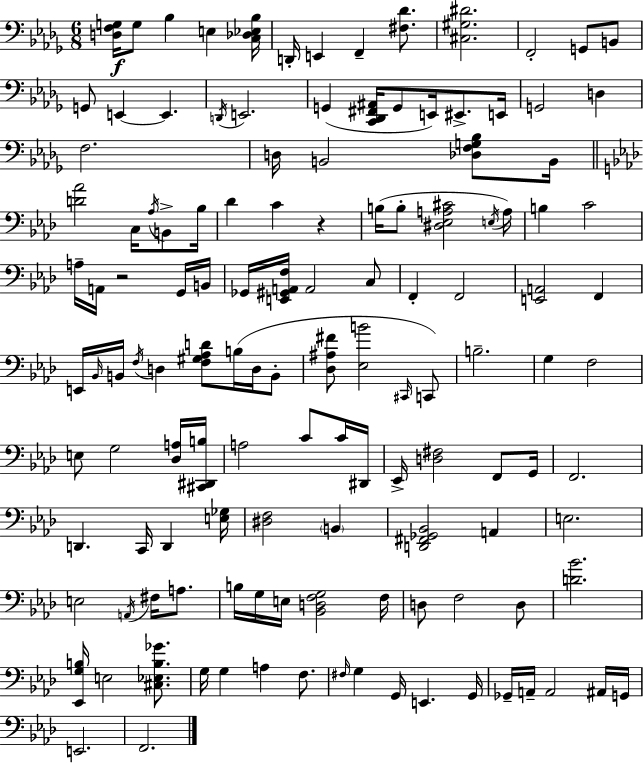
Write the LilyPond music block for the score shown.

{
  \clef bass
  \numericTimeSignature
  \time 6/8
  \key bes \minor
  <d f g>16\f g8 bes4 e4 <c des ees bes>16 | d,16-. e,4 f,4-- <fis des'>8. | <cis gis dis'>2. | f,2-. g,8 b,8 | \break g,8 e,4~ e,4. | \acciaccatura { d,16 } e,2. | g,4( <c, des, fis, ais,>16 g,8 e,16) eis,8.-> e,16 | g,2 d4 | \break f2. | d16 b,2 <des f g bes>8 b,16 | \bar "||" \break \key f \minor <d' aes'>2 c16 \acciaccatura { aes16 } b,8-> bes16 | des'4 c'4 r4 | b16( b8-. <dis ees a cis'>2 \acciaccatura { e16 } a16) | b4 c'2 | \break a16-- a,16 r2 g,16 b,16 | ges,16 <e, gis, a, f>16 a,2 c8 | f,4-. f,2 | <e, a,>2 f,4 | \break e,16 \grace { bes,16 } b,16 \acciaccatura { f16 } d4 <f gis aes d'>8 b16( d16 b,8-. | <des ais fis'>8 <ees b'>2 \grace { cis,16 }) c,8 | b2.-- | g4 f2 | \break e8 g2 <des a>16 <cis, dis, b>16 | a2 c'8 c'16 dis,16 | ees,16-> <d fis>2 f,8 g,16 | f,2. | \break d,4. c,16 d,4 <e ges>16 | <dis f>2 \parenthesize b,4 | <d, fis, ges, bes,>2 a,4 | e2. | \break e2 \acciaccatura { a,16 } fis16 a8. | b16 g16 e16 <bes, d f g>2 f16 | d8 f2 d8 | <d' bes'>2. | \break <ees, g b>16 e2 <cis ees b ges'>8. | g16 g4 a4 f8. | \grace { fis16 } g4 g,16 e,4. g,16 | ges,16-- a,16-- a,2 ais,16 g,16 | \break e,2. | f,2. | \bar "|."
}